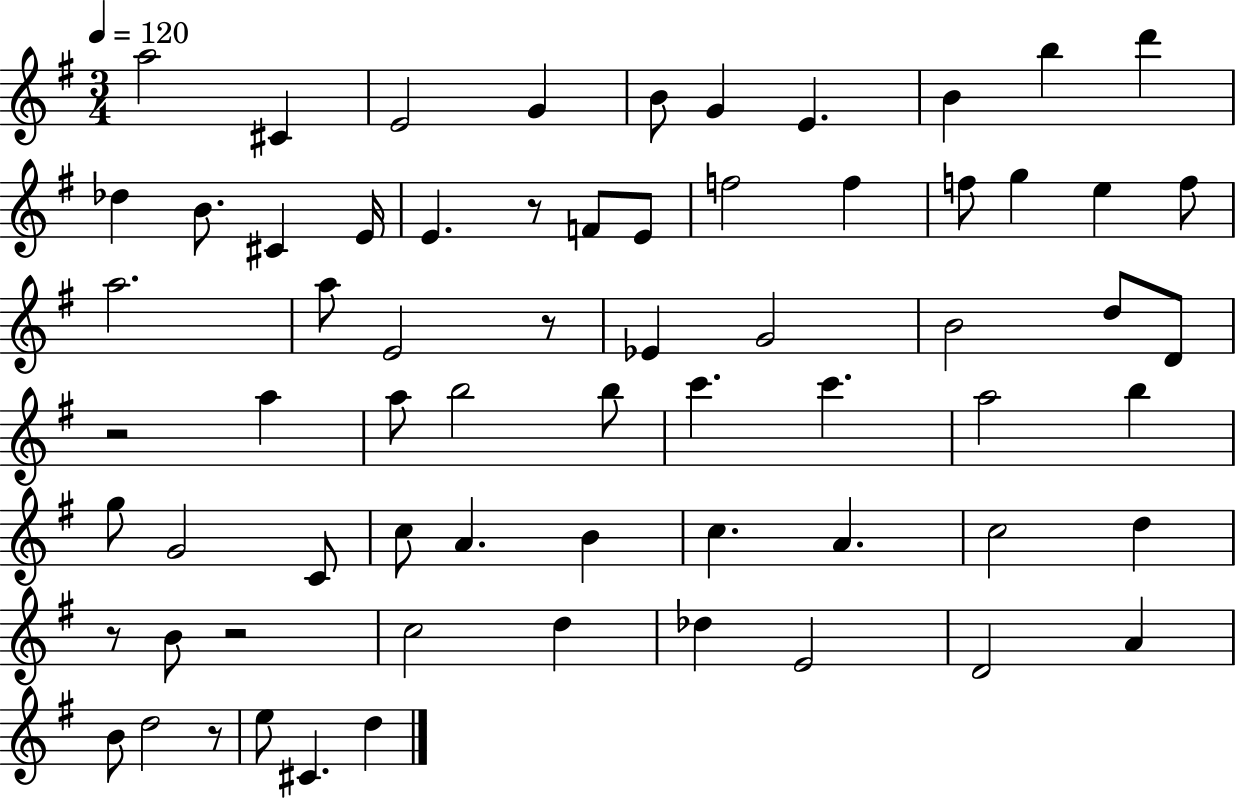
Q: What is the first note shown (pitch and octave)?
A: A5